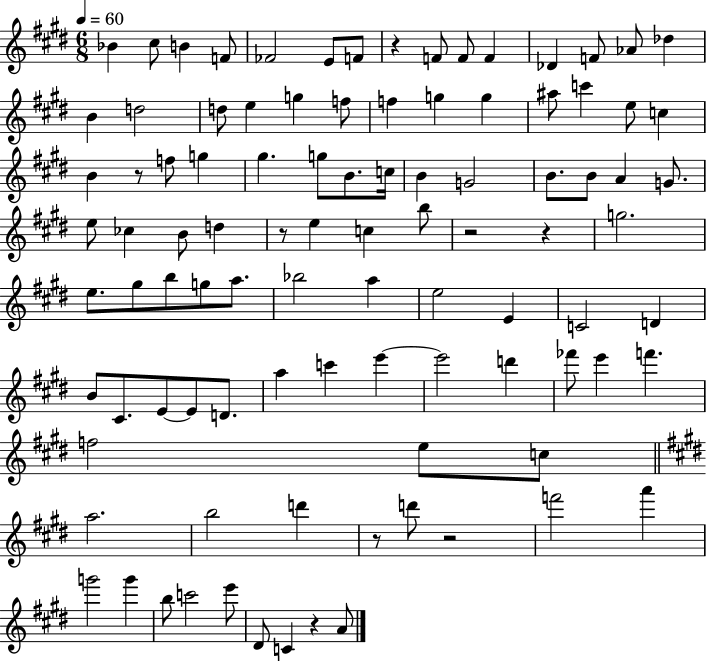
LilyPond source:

{
  \clef treble
  \numericTimeSignature
  \time 6/8
  \key e \major
  \tempo 4 = 60
  bes'4 cis''8 b'4 f'8 | fes'2 e'8 f'8 | r4 f'8 f'8 f'4 | des'4 f'8 aes'8 des''4 | \break b'4 d''2 | d''8 e''4 g''4 f''8 | f''4 g''4 g''4 | ais''8 c'''4 e''8 c''4 | \break b'4 r8 f''8 g''4 | gis''4. g''8 b'8. c''16 | b'4 g'2 | b'8. b'8 a'4 g'8. | \break e''8 ces''4 b'8 d''4 | r8 e''4 c''4 b''8 | r2 r4 | g''2. | \break e''8. gis''8 b''8 g''8 a''8. | bes''2 a''4 | e''2 e'4 | c'2 d'4 | \break b'8 cis'8. e'8~ e'8 d'8. | a''4 c'''4 e'''4~ | e'''2 d'''4 | fes'''8 e'''4 f'''4. | \break f''2 e''8 c''8 | \bar "||" \break \key e \major a''2. | b''2 d'''4 | r8 d'''8 r2 | f'''2 a'''4 | \break g'''2 g'''4 | b''8 c'''2 e'''8 | dis'8 c'4 r4 a'8 | \bar "|."
}